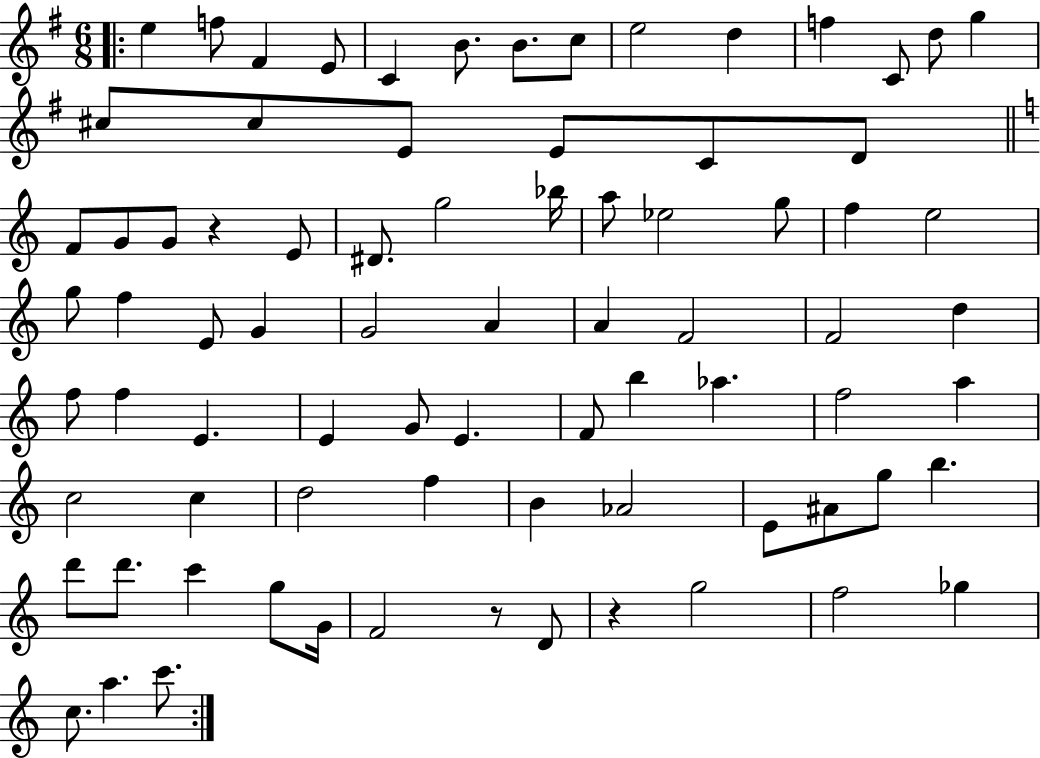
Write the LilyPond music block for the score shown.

{
  \clef treble
  \numericTimeSignature
  \time 6/8
  \key g \major
  \repeat volta 2 { \bar ".|:" e''4 f''8 fis'4 e'8 | c'4 b'8. b'8. c''8 | e''2 d''4 | f''4 c'8 d''8 g''4 | \break cis''8 cis''8 e'8 e'8 c'8 d'8 | \bar "||" \break \key c \major f'8 g'8 g'8 r4 e'8 | dis'8. g''2 bes''16 | a''8 ees''2 g''8 | f''4 e''2 | \break g''8 f''4 e'8 g'4 | g'2 a'4 | a'4 f'2 | f'2 d''4 | \break f''8 f''4 e'4. | e'4 g'8 e'4. | f'8 b''4 aes''4. | f''2 a''4 | \break c''2 c''4 | d''2 f''4 | b'4 aes'2 | e'8 ais'8 g''8 b''4. | \break d'''8 d'''8. c'''4 g''8 g'16 | f'2 r8 d'8 | r4 g''2 | f''2 ges''4 | \break c''8. a''4. c'''8. | }
}